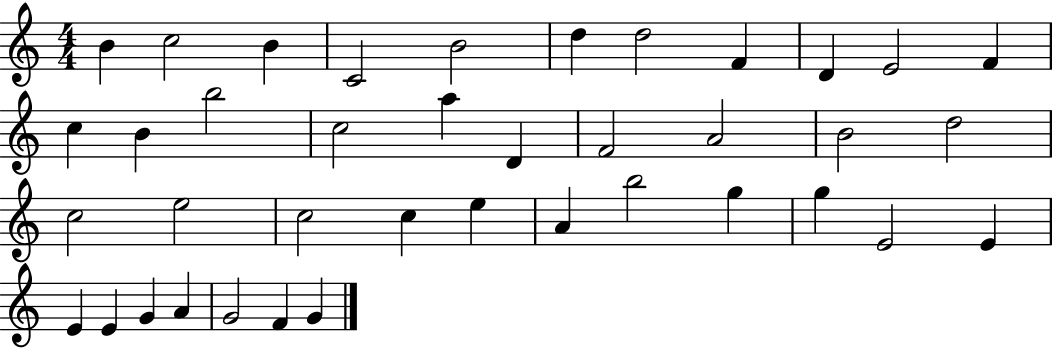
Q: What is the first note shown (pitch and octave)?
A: B4